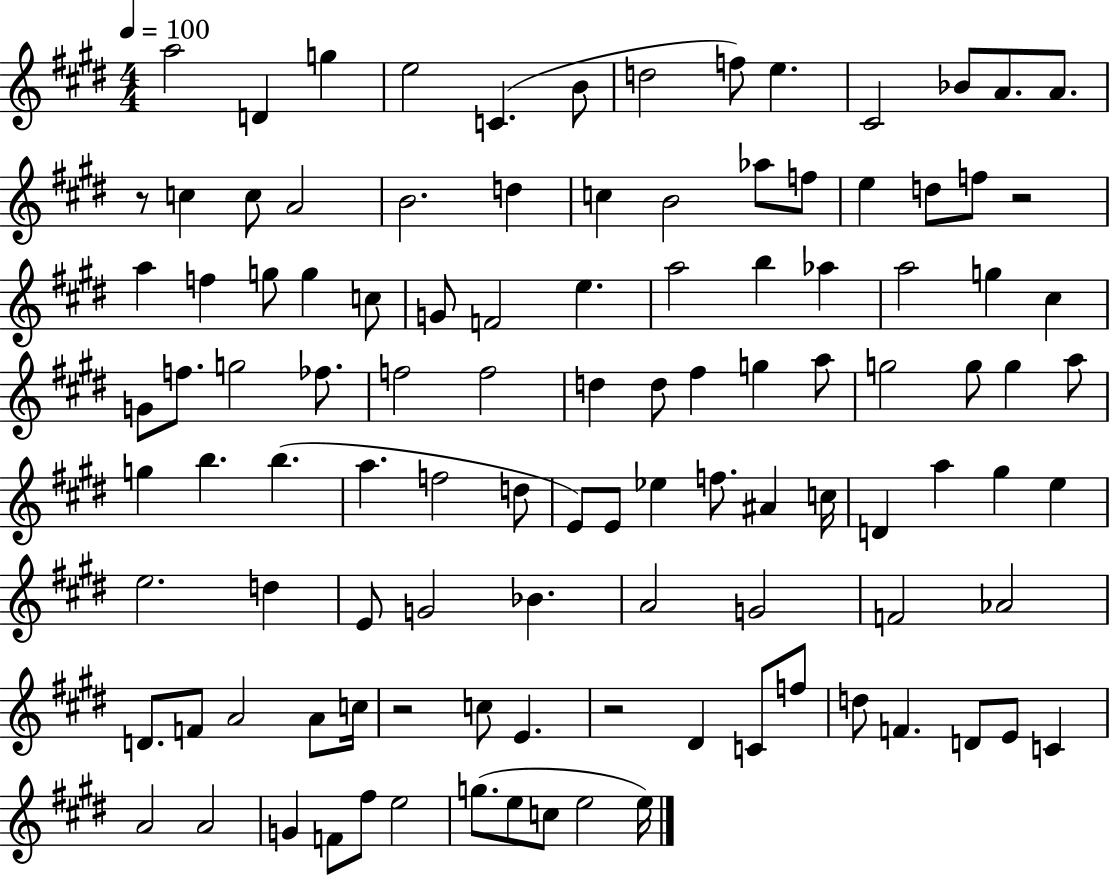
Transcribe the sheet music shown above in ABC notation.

X:1
T:
M:4/4
L:1/8
Q:1/4=100
K:E
a4 =D2 =g2 | e4 (=C3 B | =d4 =f) e3 | C4 _B A3/2 A3/2 |
z =c2 =c A4 | B6 =d2 | =c2 B4 _a =f | e2 =d =f z4 |
a2 =f2 =g =g2 =c | =G =F4 e3 | a4 b2 _a2 | a4 =g2 c2 |
=G =f3/2 =g4 _f3/2 | =f4 =f4 | =d2 =d f2 =g2 a | =g4 =g =g2 a |
=g2 b3 (b3 | a3 =f4 =d | E) E _e2 =f3/2 ^A2 =c/2 | =D2 a2 g2 e2 |
e6 =d2 | E =G4 _B3 | A4 =G4 | =F4 _A4 |
=D3/2 =F A4 A =c/2 | z4 =c E3 | z4 D2 =C =f | =d =F3 =D E =C2 |
A4 A4 | =G2 =F ^f e4 | (=g3/2 e =c e4 e/2) |]